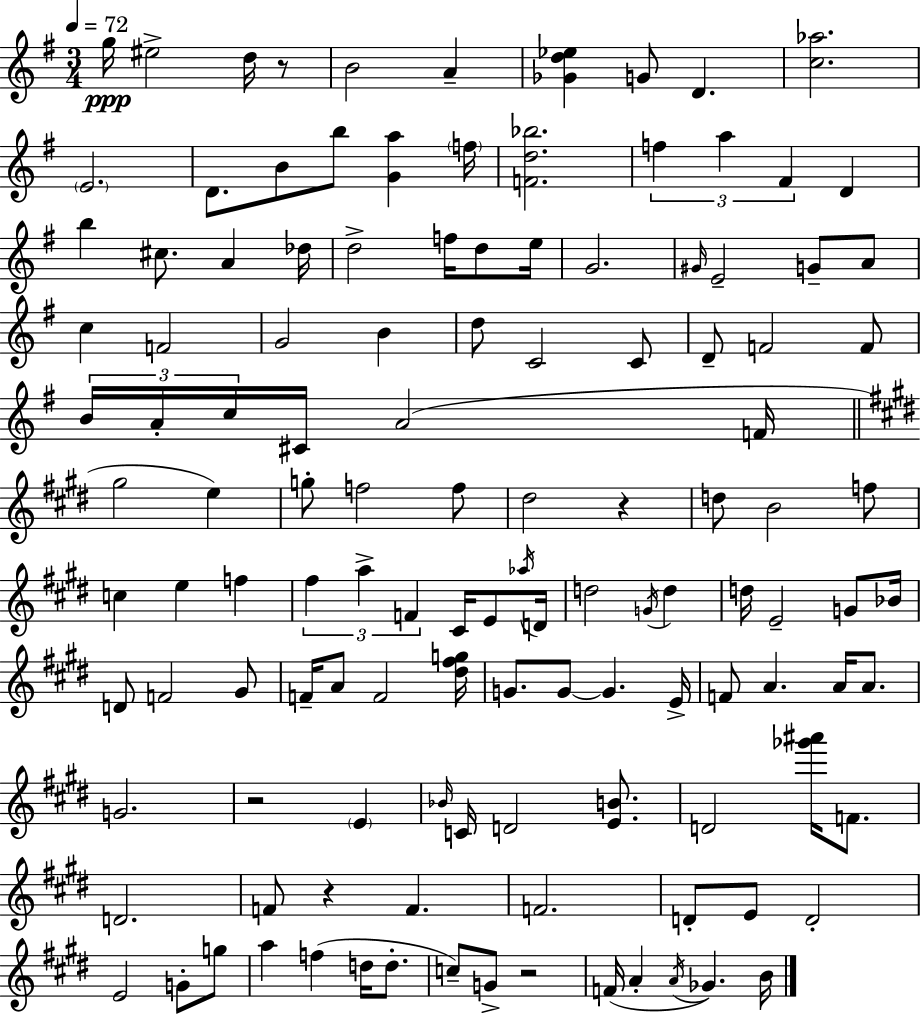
G5/s E#5/h D5/s R/e B4/h A4/q [Gb4,D5,Eb5]/q G4/e D4/q. [C5,Ab5]/h. E4/h. D4/e. B4/e B5/e [G4,A5]/q F5/s [F4,D5,Bb5]/h. 3(F5/q A5/q F#4/q) D4/q B5/q C#5/e. A4/q Db5/s D5/h F5/s D5/e E5/s G4/h. {G#4/s} E4/h G4/e A4/e C5/q F4/h G4/h B4/q D5/e C4/h C4/e D4/e F4/h F4/e 3(B4/s A4/s C5/s) C#4/s A4/h F4/s G#5/h E5/q G5/e F5/h F5/e D#5/h R/q D5/e B4/h F5/e C5/q E5/q F5/q 3(F#5/q A5/q F4/q) C#4/s E4/e {Ab5/s} D4/s D5/h {G4/s} D5/q D5/s E4/h G4/e Bb4/s D4/e F4/h G#4/e F4/s A4/e F4/h [D#5,F#5,G5]/s G4/e. G4/e G4/q. E4/s F4/e A4/q. A4/s A4/e. G4/h. R/h E4/q {Bb4/s} C4/s D4/h [E4,B4]/e. D4/h [Gb6,A#6]/s F4/e. D4/h. F4/e R/q F4/q. F4/h. D4/e E4/e D4/h E4/h G4/e G5/e A5/q F5/q D5/s D5/e. C5/e G4/e R/h F4/s A4/q {A4/s} Gb4/q. B4/s